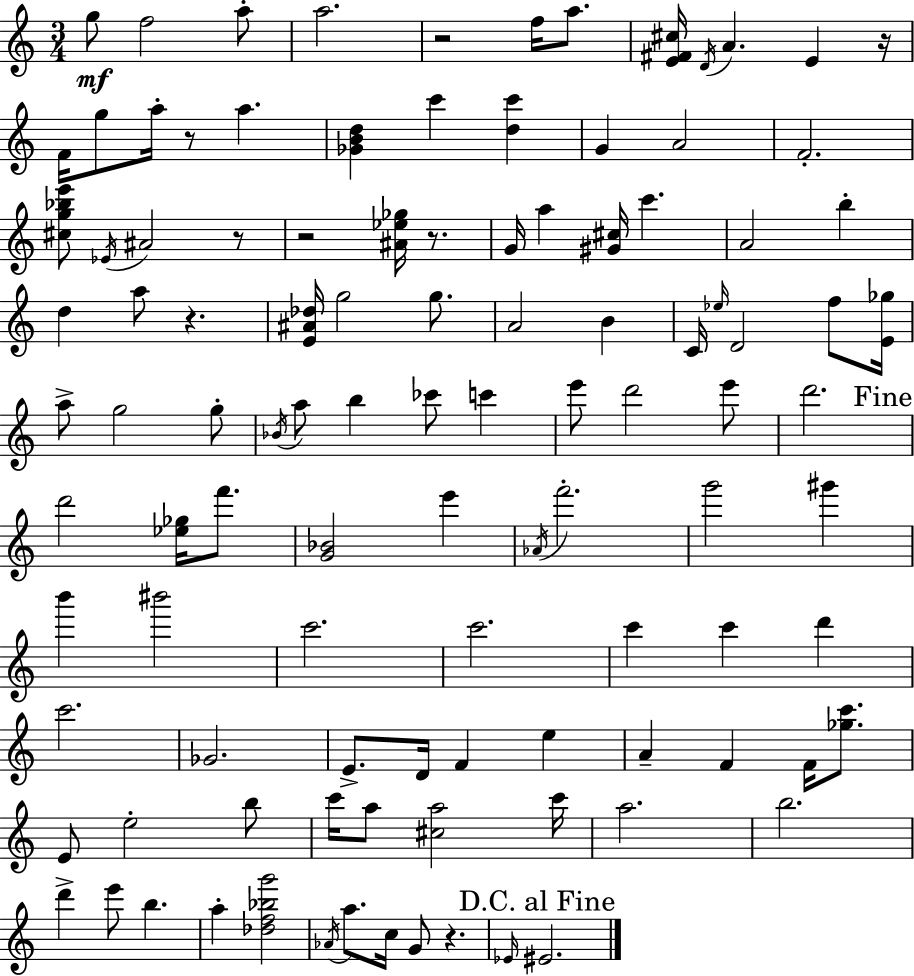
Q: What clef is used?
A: treble